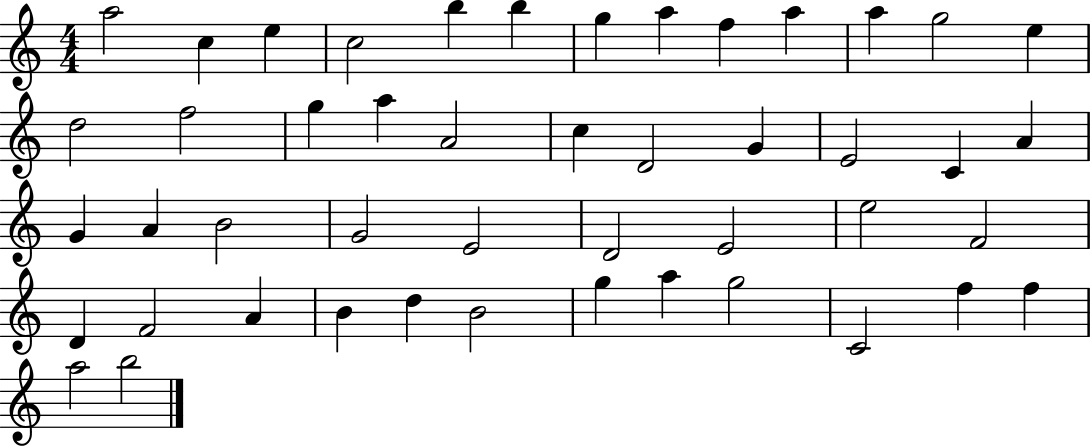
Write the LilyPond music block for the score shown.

{
  \clef treble
  \numericTimeSignature
  \time 4/4
  \key c \major
  a''2 c''4 e''4 | c''2 b''4 b''4 | g''4 a''4 f''4 a''4 | a''4 g''2 e''4 | \break d''2 f''2 | g''4 a''4 a'2 | c''4 d'2 g'4 | e'2 c'4 a'4 | \break g'4 a'4 b'2 | g'2 e'2 | d'2 e'2 | e''2 f'2 | \break d'4 f'2 a'4 | b'4 d''4 b'2 | g''4 a''4 g''2 | c'2 f''4 f''4 | \break a''2 b''2 | \bar "|."
}